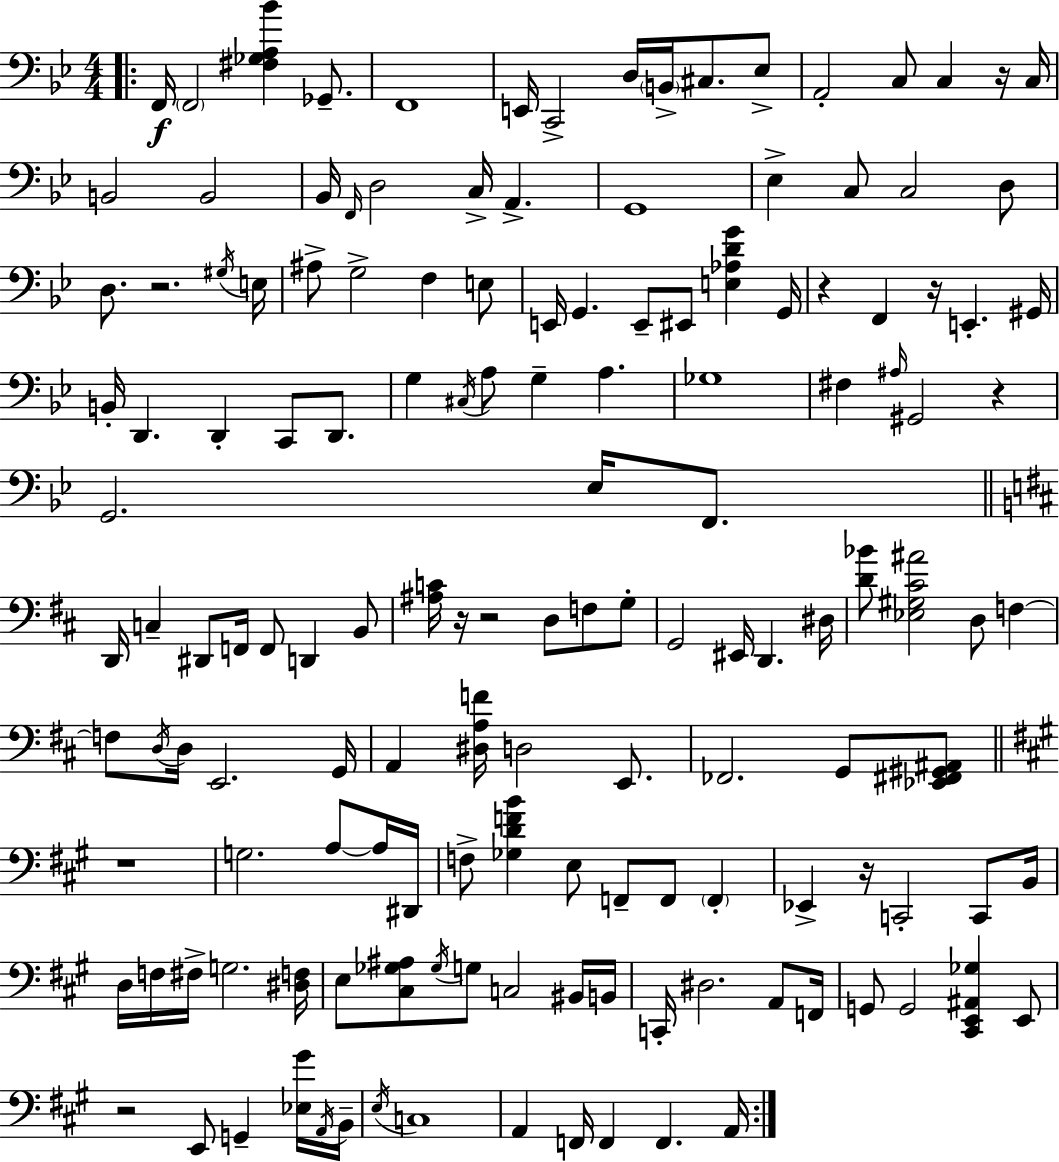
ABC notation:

X:1
T:
M:4/4
L:1/8
K:Gm clef=bass
|: !f!F,,/2 F,,4 [^F,_G,A,B]2 !tenuto!_G,,3/2 | F,,8 | =E,,/2 !accent!C,,4 D,/2 !accent!=B,,/2 ^C,3/2 !accent!_E, | .A,,4 C, C,2 z/2 C,/2 |
=B,,4 =B,,4 | B,,/2 {F,,/2} D,4 !accent!C,/2 !accent!A,,3 | G,,8 | !accent!E,2 C, C,4 D, |
D,3/2 z6 {/^G,/2} =E,/2 | !accent!^A, !accent!G,4 F,2 =E, | =E,,/2 G,,3 !tenuto!=E,, ^E,, [=E,_A,DG]2 G,,/2 | z2 F,,2 z/2 .=E,,3 ^G,,/2 |
.=B,,/2 D,,3 .D,,2 C,, D,,3/2 | G,2 {/^C,/2} A, !tenuto!G,2 A,3 | _G,8 | ^F,2 {^A,/2} ^G,,4 z2 |
G,,6 E,/2 F,,3/2 ||
K:D clef=bass
D,,/2 !tenuto!=C,2 ^D,, =F,,/2 =F,, =D,,2 B,, | [^A,=C]/2 z/2 z4 D, =F, .G, | G,,4 ^E,,/2 D,,3 ^D,/2 | [D_B] [_E,^G,C^A]4 D, =F,2- |
=F, {/D,/2} D,/2 E,,6 G,,/2 | A,,2 [^D,A,=F]/2 =D,4 E,,3/2 | _F,,6 G,, [_E,,^F,,^G,,^A,,] ||
K:A clef=bass
z8 | =G,6 A,- A,/2 ^D,,/2 | !accent!=F, [_G,D=FB]2 E, !tenuto!=F,, =F,, .=F,,2 | !accent!_E,,2 z/2 .=C,,4 =C,, B,,/2 |
D,/2 =F,/2 !accent!^F,/2 =G,6 [^D,=F,]/2 | E, [C,_G,^A,] {/_G,/2} =G, =C,4 ^B,,/2 =B,,/2 | .=C,,/2 ^D,6 A,, =F,,/2 | =G,, =G,,4 [C,,E,,^A,,_G,]2 E,, |
z4 E,, !tenuto!=G,,2 [_E,^G]/2 {/A,,/2} !tenuto!B,,/2 | {/E,/2} =C,8 | A,,2 =F,,/2 =F,,2 =F,,3 A,,/2 :|